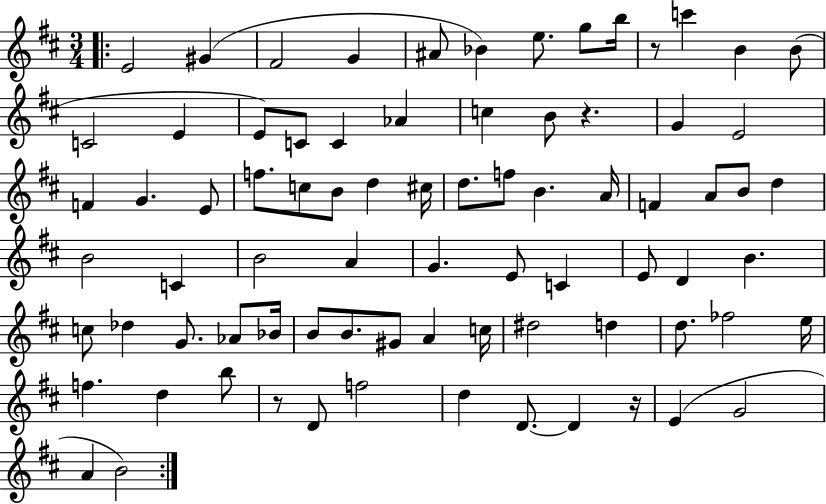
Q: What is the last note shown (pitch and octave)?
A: B4